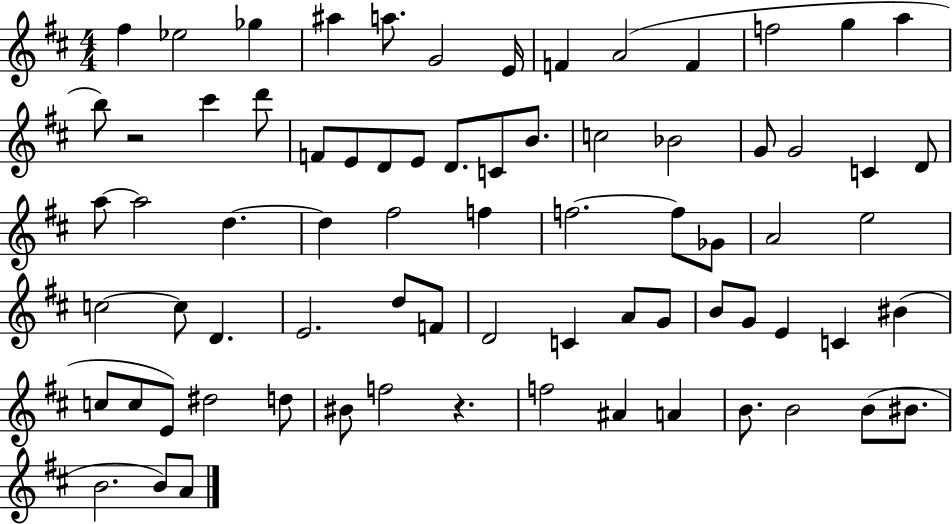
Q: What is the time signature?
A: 4/4